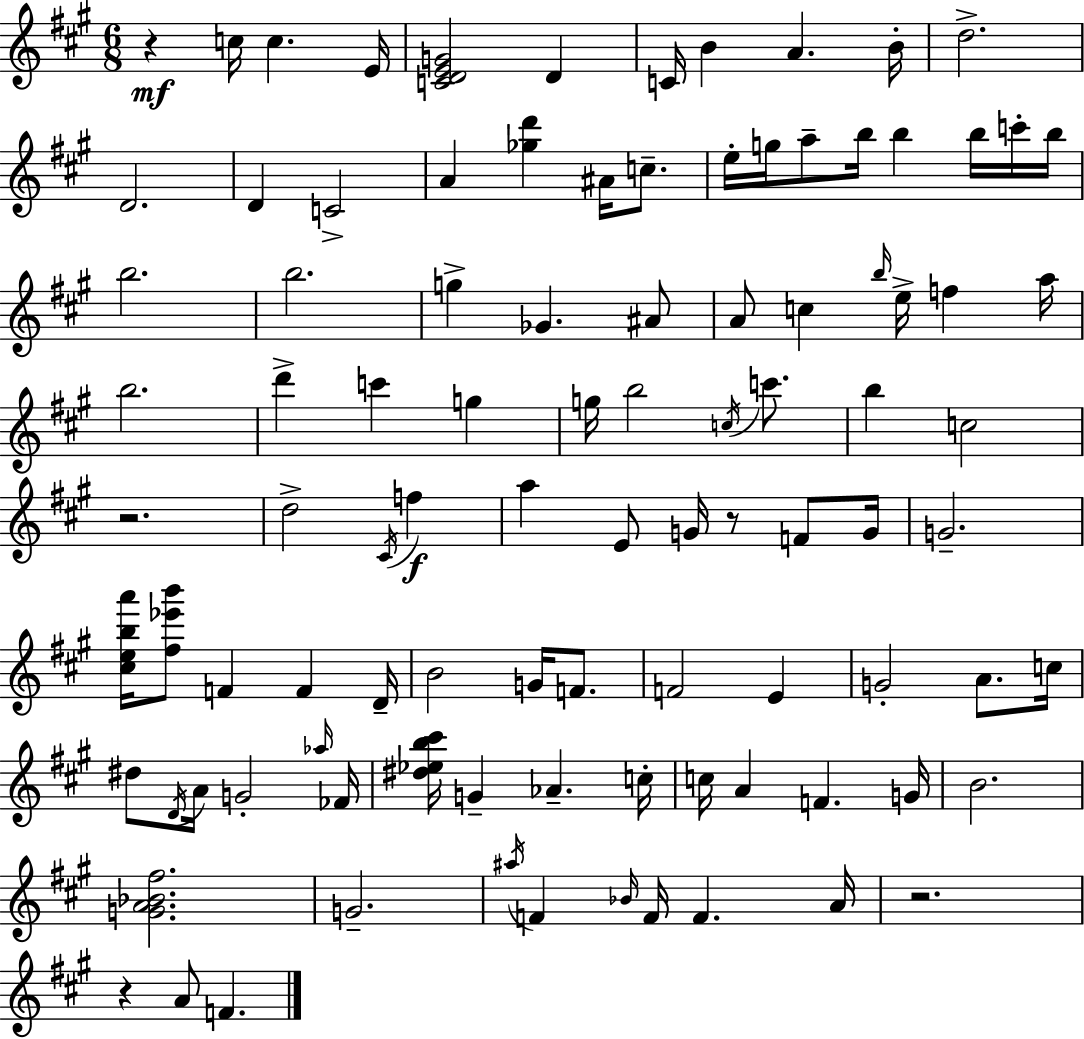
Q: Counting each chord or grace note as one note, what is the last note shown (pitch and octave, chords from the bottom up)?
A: F4